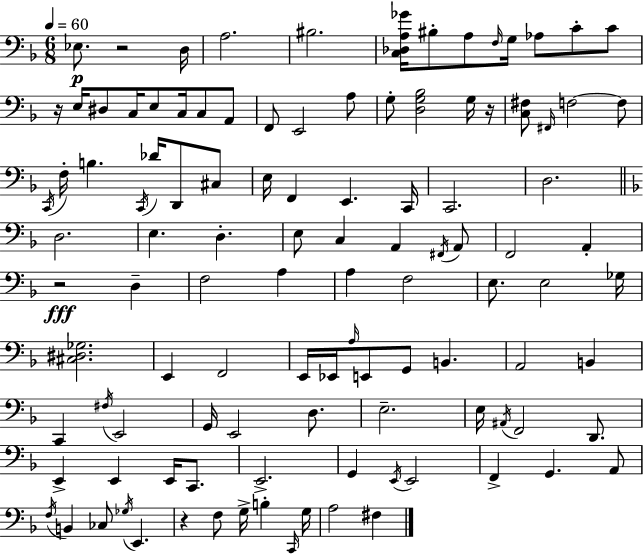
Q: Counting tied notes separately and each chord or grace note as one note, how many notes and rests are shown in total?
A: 110